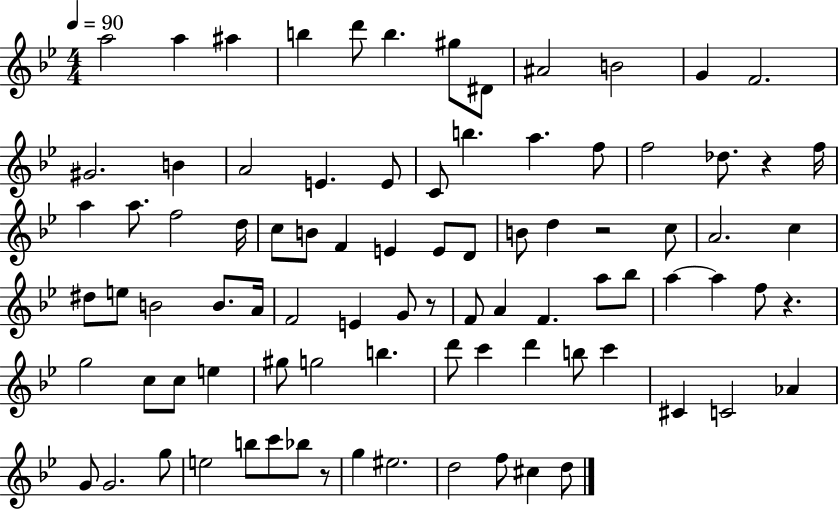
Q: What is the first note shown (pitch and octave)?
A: A5